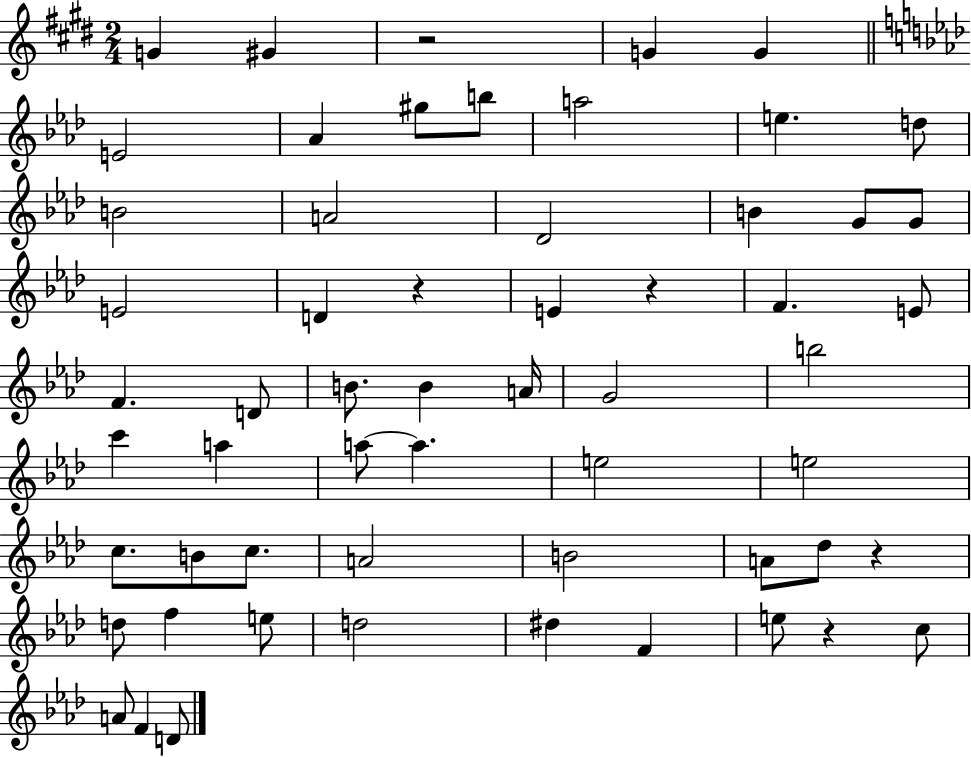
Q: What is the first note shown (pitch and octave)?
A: G4